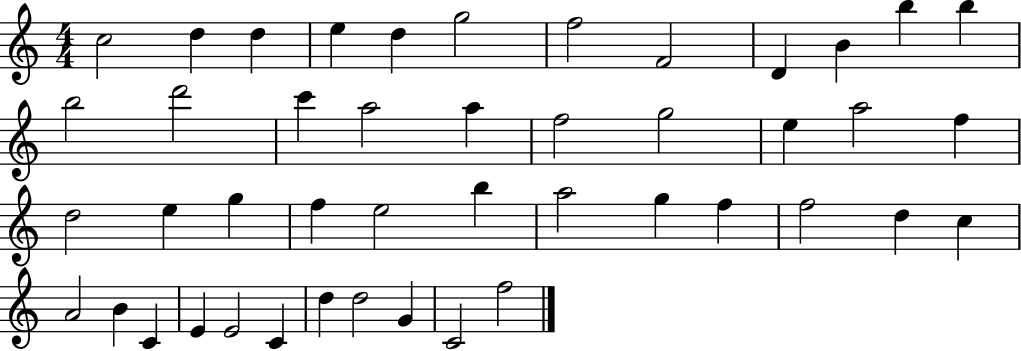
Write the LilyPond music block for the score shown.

{
  \clef treble
  \numericTimeSignature
  \time 4/4
  \key c \major
  c''2 d''4 d''4 | e''4 d''4 g''2 | f''2 f'2 | d'4 b'4 b''4 b''4 | \break b''2 d'''2 | c'''4 a''2 a''4 | f''2 g''2 | e''4 a''2 f''4 | \break d''2 e''4 g''4 | f''4 e''2 b''4 | a''2 g''4 f''4 | f''2 d''4 c''4 | \break a'2 b'4 c'4 | e'4 e'2 c'4 | d''4 d''2 g'4 | c'2 f''2 | \break \bar "|."
}